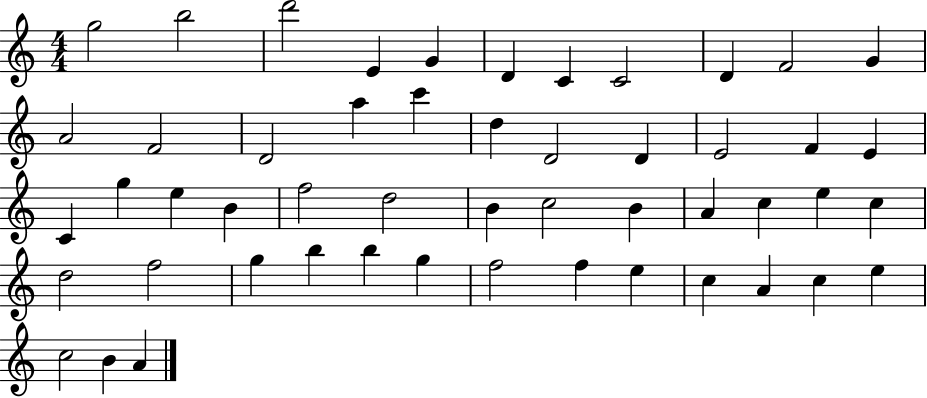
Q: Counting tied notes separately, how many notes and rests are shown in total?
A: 51